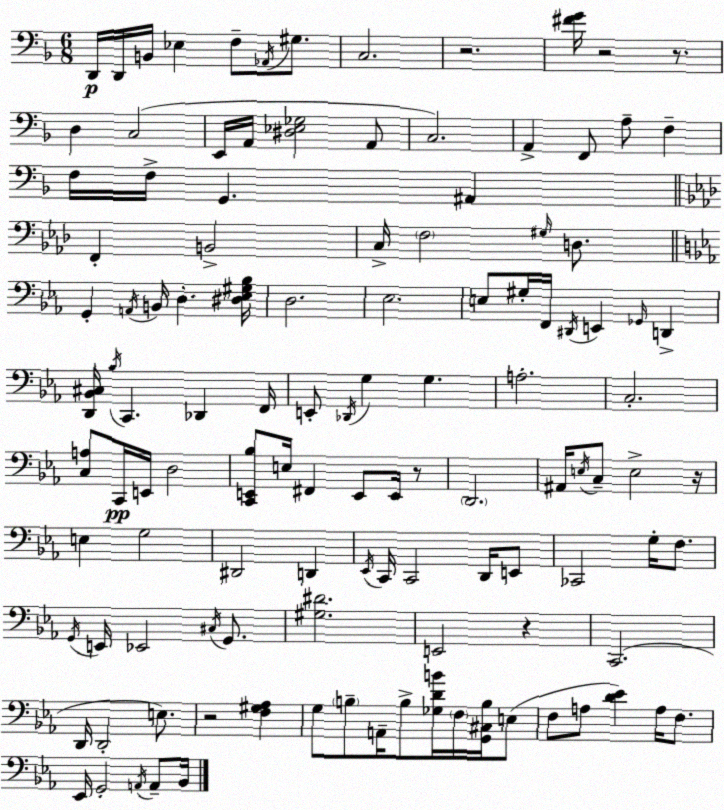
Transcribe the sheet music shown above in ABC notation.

X:1
T:
M:6/8
L:1/8
K:F clef=bass
!p!D,,/2 D,,/2 =B,,/2 _E,2 !tenuto!F, {/_A,,/2} ^G,3/2 | C,6 | z6 | [^FG]/2 z4 z3/2 |
D,2 (C,4 | E,,/2 A,,/2 [^D,_E,_G,]4 A,, | C,6) | !accent!A,,2 F,, !tenuto!A, !tenuto!F,2 |
F,/2 !accent!F,/2 G,,3 ^A,,2 ||
K:Ab clef=bass
.F,,2 !accent!=B,,4 | !accent!C,/2 F,4 {^G,/2} =D,3/2 ||
K:Eb clef=bass
.G,,2 {/=A,,/2} =B,,/2 .D,3 [^D,E,^G,_B,]/2 | D,6 | E,6 | =E, .^G,/2 F,,/2 {/^D,,/2} =E,,2 {_G,,/2} !accent!=D,,2 |
[D,,B,,^C,]/2 {/B,/2} =C,,3 _D,,2 F,,/2 | .=E,, {/_D,,/2} G,2 G,3 | .=A,6 | .C,6 |
[C,=A,] !pp!C,,/2 =E,,/2 D,4 | [C,,=E,,B,] =E,/2 ^F,,2 =E,, =E,,/2 z | D,,6 | ^A,,/2 {/=E,/2} !tenuto!C, !accent!=E,4 z/2 |
=E,2 G,4 | ^D,,4 =D,,2 | {/E,,/2} C,,/2 C,,4 D,,/2 =E,, | _C,,4 .G,/2 F,3/2 |
{/G,,/2} =E,,/2 _E,,4 {/^C,/2} G,,3/2 | [^G,^D]6 | =E,,4 z2 | (C,,6 |
D,,/2 .D,,4 =E,3/2) | z4 [F,^G,A,]2 | G, !tenuto!=B, !tenuto!=A,,/2 !accent!=B, [_G,D=B]/2 F,/2 [=G,,^C,=B,]/2 (=E, | F, =A, [DE]2) =A,/2 F,3/2 |
E,,/2 .G,,4 {/=A,,/2} !tenuto!=A,, B,,/2 |]